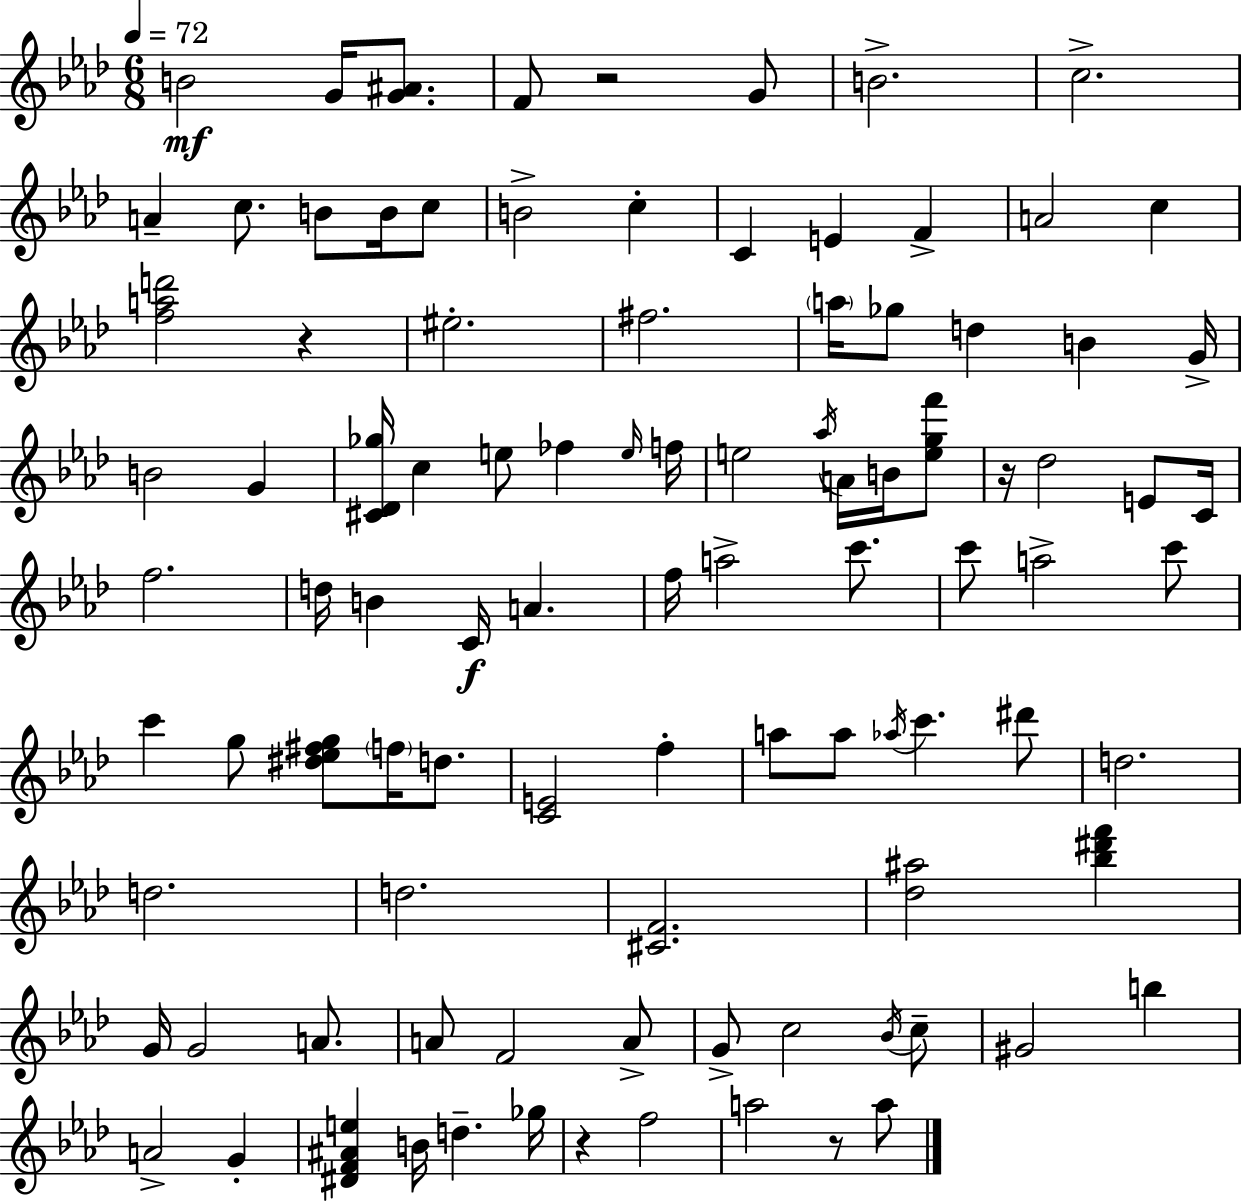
{
  \clef treble
  \numericTimeSignature
  \time 6/8
  \key f \minor
  \tempo 4 = 72
  b'2\mf g'16 <g' ais'>8. | f'8 r2 g'8 | b'2.-> | c''2.-> | \break a'4-- c''8. b'8 b'16 c''8 | b'2-> c''4-. | c'4 e'4 f'4-> | a'2 c''4 | \break <f'' a'' d'''>2 r4 | eis''2.-. | fis''2. | \parenthesize a''16 ges''8 d''4 b'4 g'16-> | \break b'2 g'4 | <cis' des' ges''>16 c''4 e''8 fes''4 \grace { e''16 } f''16 | e''2 \acciaccatura { aes''16 } a'16 b'16 <e'' g'' f'''>8 | r16 des''2 e'8 c'16 | \break f''2. | d''16 b'4 c'16\f a'4. | f''16 a''2-> c'''8. | c'''8 a''2-> c'''8 | \break c'''4 g''8 <dis'' ees'' fis'' g''>8 \parenthesize f''16 d''8. | <c' e'>2 f''4-. | a''8 a''8 \acciaccatura { aes''16 } c'''4. dis'''8 | d''2. | \break d''2. | d''2. | <cis' f'>2. | <des'' ais''>2 <bes'' dis''' f'''>4 | \break g'16 g'2 a'8. | a'8 f'2 a'8-> | g'8-> c''2 \acciaccatura { bes'16 } c''8-- | gis'2 b''4 | \break a'2-> g'4-. | <dis' f' ais' e''>4 b'16 d''4.-- ges''16 | r4 f''2 | a''2 r8 a''8 | \break \bar "|."
}